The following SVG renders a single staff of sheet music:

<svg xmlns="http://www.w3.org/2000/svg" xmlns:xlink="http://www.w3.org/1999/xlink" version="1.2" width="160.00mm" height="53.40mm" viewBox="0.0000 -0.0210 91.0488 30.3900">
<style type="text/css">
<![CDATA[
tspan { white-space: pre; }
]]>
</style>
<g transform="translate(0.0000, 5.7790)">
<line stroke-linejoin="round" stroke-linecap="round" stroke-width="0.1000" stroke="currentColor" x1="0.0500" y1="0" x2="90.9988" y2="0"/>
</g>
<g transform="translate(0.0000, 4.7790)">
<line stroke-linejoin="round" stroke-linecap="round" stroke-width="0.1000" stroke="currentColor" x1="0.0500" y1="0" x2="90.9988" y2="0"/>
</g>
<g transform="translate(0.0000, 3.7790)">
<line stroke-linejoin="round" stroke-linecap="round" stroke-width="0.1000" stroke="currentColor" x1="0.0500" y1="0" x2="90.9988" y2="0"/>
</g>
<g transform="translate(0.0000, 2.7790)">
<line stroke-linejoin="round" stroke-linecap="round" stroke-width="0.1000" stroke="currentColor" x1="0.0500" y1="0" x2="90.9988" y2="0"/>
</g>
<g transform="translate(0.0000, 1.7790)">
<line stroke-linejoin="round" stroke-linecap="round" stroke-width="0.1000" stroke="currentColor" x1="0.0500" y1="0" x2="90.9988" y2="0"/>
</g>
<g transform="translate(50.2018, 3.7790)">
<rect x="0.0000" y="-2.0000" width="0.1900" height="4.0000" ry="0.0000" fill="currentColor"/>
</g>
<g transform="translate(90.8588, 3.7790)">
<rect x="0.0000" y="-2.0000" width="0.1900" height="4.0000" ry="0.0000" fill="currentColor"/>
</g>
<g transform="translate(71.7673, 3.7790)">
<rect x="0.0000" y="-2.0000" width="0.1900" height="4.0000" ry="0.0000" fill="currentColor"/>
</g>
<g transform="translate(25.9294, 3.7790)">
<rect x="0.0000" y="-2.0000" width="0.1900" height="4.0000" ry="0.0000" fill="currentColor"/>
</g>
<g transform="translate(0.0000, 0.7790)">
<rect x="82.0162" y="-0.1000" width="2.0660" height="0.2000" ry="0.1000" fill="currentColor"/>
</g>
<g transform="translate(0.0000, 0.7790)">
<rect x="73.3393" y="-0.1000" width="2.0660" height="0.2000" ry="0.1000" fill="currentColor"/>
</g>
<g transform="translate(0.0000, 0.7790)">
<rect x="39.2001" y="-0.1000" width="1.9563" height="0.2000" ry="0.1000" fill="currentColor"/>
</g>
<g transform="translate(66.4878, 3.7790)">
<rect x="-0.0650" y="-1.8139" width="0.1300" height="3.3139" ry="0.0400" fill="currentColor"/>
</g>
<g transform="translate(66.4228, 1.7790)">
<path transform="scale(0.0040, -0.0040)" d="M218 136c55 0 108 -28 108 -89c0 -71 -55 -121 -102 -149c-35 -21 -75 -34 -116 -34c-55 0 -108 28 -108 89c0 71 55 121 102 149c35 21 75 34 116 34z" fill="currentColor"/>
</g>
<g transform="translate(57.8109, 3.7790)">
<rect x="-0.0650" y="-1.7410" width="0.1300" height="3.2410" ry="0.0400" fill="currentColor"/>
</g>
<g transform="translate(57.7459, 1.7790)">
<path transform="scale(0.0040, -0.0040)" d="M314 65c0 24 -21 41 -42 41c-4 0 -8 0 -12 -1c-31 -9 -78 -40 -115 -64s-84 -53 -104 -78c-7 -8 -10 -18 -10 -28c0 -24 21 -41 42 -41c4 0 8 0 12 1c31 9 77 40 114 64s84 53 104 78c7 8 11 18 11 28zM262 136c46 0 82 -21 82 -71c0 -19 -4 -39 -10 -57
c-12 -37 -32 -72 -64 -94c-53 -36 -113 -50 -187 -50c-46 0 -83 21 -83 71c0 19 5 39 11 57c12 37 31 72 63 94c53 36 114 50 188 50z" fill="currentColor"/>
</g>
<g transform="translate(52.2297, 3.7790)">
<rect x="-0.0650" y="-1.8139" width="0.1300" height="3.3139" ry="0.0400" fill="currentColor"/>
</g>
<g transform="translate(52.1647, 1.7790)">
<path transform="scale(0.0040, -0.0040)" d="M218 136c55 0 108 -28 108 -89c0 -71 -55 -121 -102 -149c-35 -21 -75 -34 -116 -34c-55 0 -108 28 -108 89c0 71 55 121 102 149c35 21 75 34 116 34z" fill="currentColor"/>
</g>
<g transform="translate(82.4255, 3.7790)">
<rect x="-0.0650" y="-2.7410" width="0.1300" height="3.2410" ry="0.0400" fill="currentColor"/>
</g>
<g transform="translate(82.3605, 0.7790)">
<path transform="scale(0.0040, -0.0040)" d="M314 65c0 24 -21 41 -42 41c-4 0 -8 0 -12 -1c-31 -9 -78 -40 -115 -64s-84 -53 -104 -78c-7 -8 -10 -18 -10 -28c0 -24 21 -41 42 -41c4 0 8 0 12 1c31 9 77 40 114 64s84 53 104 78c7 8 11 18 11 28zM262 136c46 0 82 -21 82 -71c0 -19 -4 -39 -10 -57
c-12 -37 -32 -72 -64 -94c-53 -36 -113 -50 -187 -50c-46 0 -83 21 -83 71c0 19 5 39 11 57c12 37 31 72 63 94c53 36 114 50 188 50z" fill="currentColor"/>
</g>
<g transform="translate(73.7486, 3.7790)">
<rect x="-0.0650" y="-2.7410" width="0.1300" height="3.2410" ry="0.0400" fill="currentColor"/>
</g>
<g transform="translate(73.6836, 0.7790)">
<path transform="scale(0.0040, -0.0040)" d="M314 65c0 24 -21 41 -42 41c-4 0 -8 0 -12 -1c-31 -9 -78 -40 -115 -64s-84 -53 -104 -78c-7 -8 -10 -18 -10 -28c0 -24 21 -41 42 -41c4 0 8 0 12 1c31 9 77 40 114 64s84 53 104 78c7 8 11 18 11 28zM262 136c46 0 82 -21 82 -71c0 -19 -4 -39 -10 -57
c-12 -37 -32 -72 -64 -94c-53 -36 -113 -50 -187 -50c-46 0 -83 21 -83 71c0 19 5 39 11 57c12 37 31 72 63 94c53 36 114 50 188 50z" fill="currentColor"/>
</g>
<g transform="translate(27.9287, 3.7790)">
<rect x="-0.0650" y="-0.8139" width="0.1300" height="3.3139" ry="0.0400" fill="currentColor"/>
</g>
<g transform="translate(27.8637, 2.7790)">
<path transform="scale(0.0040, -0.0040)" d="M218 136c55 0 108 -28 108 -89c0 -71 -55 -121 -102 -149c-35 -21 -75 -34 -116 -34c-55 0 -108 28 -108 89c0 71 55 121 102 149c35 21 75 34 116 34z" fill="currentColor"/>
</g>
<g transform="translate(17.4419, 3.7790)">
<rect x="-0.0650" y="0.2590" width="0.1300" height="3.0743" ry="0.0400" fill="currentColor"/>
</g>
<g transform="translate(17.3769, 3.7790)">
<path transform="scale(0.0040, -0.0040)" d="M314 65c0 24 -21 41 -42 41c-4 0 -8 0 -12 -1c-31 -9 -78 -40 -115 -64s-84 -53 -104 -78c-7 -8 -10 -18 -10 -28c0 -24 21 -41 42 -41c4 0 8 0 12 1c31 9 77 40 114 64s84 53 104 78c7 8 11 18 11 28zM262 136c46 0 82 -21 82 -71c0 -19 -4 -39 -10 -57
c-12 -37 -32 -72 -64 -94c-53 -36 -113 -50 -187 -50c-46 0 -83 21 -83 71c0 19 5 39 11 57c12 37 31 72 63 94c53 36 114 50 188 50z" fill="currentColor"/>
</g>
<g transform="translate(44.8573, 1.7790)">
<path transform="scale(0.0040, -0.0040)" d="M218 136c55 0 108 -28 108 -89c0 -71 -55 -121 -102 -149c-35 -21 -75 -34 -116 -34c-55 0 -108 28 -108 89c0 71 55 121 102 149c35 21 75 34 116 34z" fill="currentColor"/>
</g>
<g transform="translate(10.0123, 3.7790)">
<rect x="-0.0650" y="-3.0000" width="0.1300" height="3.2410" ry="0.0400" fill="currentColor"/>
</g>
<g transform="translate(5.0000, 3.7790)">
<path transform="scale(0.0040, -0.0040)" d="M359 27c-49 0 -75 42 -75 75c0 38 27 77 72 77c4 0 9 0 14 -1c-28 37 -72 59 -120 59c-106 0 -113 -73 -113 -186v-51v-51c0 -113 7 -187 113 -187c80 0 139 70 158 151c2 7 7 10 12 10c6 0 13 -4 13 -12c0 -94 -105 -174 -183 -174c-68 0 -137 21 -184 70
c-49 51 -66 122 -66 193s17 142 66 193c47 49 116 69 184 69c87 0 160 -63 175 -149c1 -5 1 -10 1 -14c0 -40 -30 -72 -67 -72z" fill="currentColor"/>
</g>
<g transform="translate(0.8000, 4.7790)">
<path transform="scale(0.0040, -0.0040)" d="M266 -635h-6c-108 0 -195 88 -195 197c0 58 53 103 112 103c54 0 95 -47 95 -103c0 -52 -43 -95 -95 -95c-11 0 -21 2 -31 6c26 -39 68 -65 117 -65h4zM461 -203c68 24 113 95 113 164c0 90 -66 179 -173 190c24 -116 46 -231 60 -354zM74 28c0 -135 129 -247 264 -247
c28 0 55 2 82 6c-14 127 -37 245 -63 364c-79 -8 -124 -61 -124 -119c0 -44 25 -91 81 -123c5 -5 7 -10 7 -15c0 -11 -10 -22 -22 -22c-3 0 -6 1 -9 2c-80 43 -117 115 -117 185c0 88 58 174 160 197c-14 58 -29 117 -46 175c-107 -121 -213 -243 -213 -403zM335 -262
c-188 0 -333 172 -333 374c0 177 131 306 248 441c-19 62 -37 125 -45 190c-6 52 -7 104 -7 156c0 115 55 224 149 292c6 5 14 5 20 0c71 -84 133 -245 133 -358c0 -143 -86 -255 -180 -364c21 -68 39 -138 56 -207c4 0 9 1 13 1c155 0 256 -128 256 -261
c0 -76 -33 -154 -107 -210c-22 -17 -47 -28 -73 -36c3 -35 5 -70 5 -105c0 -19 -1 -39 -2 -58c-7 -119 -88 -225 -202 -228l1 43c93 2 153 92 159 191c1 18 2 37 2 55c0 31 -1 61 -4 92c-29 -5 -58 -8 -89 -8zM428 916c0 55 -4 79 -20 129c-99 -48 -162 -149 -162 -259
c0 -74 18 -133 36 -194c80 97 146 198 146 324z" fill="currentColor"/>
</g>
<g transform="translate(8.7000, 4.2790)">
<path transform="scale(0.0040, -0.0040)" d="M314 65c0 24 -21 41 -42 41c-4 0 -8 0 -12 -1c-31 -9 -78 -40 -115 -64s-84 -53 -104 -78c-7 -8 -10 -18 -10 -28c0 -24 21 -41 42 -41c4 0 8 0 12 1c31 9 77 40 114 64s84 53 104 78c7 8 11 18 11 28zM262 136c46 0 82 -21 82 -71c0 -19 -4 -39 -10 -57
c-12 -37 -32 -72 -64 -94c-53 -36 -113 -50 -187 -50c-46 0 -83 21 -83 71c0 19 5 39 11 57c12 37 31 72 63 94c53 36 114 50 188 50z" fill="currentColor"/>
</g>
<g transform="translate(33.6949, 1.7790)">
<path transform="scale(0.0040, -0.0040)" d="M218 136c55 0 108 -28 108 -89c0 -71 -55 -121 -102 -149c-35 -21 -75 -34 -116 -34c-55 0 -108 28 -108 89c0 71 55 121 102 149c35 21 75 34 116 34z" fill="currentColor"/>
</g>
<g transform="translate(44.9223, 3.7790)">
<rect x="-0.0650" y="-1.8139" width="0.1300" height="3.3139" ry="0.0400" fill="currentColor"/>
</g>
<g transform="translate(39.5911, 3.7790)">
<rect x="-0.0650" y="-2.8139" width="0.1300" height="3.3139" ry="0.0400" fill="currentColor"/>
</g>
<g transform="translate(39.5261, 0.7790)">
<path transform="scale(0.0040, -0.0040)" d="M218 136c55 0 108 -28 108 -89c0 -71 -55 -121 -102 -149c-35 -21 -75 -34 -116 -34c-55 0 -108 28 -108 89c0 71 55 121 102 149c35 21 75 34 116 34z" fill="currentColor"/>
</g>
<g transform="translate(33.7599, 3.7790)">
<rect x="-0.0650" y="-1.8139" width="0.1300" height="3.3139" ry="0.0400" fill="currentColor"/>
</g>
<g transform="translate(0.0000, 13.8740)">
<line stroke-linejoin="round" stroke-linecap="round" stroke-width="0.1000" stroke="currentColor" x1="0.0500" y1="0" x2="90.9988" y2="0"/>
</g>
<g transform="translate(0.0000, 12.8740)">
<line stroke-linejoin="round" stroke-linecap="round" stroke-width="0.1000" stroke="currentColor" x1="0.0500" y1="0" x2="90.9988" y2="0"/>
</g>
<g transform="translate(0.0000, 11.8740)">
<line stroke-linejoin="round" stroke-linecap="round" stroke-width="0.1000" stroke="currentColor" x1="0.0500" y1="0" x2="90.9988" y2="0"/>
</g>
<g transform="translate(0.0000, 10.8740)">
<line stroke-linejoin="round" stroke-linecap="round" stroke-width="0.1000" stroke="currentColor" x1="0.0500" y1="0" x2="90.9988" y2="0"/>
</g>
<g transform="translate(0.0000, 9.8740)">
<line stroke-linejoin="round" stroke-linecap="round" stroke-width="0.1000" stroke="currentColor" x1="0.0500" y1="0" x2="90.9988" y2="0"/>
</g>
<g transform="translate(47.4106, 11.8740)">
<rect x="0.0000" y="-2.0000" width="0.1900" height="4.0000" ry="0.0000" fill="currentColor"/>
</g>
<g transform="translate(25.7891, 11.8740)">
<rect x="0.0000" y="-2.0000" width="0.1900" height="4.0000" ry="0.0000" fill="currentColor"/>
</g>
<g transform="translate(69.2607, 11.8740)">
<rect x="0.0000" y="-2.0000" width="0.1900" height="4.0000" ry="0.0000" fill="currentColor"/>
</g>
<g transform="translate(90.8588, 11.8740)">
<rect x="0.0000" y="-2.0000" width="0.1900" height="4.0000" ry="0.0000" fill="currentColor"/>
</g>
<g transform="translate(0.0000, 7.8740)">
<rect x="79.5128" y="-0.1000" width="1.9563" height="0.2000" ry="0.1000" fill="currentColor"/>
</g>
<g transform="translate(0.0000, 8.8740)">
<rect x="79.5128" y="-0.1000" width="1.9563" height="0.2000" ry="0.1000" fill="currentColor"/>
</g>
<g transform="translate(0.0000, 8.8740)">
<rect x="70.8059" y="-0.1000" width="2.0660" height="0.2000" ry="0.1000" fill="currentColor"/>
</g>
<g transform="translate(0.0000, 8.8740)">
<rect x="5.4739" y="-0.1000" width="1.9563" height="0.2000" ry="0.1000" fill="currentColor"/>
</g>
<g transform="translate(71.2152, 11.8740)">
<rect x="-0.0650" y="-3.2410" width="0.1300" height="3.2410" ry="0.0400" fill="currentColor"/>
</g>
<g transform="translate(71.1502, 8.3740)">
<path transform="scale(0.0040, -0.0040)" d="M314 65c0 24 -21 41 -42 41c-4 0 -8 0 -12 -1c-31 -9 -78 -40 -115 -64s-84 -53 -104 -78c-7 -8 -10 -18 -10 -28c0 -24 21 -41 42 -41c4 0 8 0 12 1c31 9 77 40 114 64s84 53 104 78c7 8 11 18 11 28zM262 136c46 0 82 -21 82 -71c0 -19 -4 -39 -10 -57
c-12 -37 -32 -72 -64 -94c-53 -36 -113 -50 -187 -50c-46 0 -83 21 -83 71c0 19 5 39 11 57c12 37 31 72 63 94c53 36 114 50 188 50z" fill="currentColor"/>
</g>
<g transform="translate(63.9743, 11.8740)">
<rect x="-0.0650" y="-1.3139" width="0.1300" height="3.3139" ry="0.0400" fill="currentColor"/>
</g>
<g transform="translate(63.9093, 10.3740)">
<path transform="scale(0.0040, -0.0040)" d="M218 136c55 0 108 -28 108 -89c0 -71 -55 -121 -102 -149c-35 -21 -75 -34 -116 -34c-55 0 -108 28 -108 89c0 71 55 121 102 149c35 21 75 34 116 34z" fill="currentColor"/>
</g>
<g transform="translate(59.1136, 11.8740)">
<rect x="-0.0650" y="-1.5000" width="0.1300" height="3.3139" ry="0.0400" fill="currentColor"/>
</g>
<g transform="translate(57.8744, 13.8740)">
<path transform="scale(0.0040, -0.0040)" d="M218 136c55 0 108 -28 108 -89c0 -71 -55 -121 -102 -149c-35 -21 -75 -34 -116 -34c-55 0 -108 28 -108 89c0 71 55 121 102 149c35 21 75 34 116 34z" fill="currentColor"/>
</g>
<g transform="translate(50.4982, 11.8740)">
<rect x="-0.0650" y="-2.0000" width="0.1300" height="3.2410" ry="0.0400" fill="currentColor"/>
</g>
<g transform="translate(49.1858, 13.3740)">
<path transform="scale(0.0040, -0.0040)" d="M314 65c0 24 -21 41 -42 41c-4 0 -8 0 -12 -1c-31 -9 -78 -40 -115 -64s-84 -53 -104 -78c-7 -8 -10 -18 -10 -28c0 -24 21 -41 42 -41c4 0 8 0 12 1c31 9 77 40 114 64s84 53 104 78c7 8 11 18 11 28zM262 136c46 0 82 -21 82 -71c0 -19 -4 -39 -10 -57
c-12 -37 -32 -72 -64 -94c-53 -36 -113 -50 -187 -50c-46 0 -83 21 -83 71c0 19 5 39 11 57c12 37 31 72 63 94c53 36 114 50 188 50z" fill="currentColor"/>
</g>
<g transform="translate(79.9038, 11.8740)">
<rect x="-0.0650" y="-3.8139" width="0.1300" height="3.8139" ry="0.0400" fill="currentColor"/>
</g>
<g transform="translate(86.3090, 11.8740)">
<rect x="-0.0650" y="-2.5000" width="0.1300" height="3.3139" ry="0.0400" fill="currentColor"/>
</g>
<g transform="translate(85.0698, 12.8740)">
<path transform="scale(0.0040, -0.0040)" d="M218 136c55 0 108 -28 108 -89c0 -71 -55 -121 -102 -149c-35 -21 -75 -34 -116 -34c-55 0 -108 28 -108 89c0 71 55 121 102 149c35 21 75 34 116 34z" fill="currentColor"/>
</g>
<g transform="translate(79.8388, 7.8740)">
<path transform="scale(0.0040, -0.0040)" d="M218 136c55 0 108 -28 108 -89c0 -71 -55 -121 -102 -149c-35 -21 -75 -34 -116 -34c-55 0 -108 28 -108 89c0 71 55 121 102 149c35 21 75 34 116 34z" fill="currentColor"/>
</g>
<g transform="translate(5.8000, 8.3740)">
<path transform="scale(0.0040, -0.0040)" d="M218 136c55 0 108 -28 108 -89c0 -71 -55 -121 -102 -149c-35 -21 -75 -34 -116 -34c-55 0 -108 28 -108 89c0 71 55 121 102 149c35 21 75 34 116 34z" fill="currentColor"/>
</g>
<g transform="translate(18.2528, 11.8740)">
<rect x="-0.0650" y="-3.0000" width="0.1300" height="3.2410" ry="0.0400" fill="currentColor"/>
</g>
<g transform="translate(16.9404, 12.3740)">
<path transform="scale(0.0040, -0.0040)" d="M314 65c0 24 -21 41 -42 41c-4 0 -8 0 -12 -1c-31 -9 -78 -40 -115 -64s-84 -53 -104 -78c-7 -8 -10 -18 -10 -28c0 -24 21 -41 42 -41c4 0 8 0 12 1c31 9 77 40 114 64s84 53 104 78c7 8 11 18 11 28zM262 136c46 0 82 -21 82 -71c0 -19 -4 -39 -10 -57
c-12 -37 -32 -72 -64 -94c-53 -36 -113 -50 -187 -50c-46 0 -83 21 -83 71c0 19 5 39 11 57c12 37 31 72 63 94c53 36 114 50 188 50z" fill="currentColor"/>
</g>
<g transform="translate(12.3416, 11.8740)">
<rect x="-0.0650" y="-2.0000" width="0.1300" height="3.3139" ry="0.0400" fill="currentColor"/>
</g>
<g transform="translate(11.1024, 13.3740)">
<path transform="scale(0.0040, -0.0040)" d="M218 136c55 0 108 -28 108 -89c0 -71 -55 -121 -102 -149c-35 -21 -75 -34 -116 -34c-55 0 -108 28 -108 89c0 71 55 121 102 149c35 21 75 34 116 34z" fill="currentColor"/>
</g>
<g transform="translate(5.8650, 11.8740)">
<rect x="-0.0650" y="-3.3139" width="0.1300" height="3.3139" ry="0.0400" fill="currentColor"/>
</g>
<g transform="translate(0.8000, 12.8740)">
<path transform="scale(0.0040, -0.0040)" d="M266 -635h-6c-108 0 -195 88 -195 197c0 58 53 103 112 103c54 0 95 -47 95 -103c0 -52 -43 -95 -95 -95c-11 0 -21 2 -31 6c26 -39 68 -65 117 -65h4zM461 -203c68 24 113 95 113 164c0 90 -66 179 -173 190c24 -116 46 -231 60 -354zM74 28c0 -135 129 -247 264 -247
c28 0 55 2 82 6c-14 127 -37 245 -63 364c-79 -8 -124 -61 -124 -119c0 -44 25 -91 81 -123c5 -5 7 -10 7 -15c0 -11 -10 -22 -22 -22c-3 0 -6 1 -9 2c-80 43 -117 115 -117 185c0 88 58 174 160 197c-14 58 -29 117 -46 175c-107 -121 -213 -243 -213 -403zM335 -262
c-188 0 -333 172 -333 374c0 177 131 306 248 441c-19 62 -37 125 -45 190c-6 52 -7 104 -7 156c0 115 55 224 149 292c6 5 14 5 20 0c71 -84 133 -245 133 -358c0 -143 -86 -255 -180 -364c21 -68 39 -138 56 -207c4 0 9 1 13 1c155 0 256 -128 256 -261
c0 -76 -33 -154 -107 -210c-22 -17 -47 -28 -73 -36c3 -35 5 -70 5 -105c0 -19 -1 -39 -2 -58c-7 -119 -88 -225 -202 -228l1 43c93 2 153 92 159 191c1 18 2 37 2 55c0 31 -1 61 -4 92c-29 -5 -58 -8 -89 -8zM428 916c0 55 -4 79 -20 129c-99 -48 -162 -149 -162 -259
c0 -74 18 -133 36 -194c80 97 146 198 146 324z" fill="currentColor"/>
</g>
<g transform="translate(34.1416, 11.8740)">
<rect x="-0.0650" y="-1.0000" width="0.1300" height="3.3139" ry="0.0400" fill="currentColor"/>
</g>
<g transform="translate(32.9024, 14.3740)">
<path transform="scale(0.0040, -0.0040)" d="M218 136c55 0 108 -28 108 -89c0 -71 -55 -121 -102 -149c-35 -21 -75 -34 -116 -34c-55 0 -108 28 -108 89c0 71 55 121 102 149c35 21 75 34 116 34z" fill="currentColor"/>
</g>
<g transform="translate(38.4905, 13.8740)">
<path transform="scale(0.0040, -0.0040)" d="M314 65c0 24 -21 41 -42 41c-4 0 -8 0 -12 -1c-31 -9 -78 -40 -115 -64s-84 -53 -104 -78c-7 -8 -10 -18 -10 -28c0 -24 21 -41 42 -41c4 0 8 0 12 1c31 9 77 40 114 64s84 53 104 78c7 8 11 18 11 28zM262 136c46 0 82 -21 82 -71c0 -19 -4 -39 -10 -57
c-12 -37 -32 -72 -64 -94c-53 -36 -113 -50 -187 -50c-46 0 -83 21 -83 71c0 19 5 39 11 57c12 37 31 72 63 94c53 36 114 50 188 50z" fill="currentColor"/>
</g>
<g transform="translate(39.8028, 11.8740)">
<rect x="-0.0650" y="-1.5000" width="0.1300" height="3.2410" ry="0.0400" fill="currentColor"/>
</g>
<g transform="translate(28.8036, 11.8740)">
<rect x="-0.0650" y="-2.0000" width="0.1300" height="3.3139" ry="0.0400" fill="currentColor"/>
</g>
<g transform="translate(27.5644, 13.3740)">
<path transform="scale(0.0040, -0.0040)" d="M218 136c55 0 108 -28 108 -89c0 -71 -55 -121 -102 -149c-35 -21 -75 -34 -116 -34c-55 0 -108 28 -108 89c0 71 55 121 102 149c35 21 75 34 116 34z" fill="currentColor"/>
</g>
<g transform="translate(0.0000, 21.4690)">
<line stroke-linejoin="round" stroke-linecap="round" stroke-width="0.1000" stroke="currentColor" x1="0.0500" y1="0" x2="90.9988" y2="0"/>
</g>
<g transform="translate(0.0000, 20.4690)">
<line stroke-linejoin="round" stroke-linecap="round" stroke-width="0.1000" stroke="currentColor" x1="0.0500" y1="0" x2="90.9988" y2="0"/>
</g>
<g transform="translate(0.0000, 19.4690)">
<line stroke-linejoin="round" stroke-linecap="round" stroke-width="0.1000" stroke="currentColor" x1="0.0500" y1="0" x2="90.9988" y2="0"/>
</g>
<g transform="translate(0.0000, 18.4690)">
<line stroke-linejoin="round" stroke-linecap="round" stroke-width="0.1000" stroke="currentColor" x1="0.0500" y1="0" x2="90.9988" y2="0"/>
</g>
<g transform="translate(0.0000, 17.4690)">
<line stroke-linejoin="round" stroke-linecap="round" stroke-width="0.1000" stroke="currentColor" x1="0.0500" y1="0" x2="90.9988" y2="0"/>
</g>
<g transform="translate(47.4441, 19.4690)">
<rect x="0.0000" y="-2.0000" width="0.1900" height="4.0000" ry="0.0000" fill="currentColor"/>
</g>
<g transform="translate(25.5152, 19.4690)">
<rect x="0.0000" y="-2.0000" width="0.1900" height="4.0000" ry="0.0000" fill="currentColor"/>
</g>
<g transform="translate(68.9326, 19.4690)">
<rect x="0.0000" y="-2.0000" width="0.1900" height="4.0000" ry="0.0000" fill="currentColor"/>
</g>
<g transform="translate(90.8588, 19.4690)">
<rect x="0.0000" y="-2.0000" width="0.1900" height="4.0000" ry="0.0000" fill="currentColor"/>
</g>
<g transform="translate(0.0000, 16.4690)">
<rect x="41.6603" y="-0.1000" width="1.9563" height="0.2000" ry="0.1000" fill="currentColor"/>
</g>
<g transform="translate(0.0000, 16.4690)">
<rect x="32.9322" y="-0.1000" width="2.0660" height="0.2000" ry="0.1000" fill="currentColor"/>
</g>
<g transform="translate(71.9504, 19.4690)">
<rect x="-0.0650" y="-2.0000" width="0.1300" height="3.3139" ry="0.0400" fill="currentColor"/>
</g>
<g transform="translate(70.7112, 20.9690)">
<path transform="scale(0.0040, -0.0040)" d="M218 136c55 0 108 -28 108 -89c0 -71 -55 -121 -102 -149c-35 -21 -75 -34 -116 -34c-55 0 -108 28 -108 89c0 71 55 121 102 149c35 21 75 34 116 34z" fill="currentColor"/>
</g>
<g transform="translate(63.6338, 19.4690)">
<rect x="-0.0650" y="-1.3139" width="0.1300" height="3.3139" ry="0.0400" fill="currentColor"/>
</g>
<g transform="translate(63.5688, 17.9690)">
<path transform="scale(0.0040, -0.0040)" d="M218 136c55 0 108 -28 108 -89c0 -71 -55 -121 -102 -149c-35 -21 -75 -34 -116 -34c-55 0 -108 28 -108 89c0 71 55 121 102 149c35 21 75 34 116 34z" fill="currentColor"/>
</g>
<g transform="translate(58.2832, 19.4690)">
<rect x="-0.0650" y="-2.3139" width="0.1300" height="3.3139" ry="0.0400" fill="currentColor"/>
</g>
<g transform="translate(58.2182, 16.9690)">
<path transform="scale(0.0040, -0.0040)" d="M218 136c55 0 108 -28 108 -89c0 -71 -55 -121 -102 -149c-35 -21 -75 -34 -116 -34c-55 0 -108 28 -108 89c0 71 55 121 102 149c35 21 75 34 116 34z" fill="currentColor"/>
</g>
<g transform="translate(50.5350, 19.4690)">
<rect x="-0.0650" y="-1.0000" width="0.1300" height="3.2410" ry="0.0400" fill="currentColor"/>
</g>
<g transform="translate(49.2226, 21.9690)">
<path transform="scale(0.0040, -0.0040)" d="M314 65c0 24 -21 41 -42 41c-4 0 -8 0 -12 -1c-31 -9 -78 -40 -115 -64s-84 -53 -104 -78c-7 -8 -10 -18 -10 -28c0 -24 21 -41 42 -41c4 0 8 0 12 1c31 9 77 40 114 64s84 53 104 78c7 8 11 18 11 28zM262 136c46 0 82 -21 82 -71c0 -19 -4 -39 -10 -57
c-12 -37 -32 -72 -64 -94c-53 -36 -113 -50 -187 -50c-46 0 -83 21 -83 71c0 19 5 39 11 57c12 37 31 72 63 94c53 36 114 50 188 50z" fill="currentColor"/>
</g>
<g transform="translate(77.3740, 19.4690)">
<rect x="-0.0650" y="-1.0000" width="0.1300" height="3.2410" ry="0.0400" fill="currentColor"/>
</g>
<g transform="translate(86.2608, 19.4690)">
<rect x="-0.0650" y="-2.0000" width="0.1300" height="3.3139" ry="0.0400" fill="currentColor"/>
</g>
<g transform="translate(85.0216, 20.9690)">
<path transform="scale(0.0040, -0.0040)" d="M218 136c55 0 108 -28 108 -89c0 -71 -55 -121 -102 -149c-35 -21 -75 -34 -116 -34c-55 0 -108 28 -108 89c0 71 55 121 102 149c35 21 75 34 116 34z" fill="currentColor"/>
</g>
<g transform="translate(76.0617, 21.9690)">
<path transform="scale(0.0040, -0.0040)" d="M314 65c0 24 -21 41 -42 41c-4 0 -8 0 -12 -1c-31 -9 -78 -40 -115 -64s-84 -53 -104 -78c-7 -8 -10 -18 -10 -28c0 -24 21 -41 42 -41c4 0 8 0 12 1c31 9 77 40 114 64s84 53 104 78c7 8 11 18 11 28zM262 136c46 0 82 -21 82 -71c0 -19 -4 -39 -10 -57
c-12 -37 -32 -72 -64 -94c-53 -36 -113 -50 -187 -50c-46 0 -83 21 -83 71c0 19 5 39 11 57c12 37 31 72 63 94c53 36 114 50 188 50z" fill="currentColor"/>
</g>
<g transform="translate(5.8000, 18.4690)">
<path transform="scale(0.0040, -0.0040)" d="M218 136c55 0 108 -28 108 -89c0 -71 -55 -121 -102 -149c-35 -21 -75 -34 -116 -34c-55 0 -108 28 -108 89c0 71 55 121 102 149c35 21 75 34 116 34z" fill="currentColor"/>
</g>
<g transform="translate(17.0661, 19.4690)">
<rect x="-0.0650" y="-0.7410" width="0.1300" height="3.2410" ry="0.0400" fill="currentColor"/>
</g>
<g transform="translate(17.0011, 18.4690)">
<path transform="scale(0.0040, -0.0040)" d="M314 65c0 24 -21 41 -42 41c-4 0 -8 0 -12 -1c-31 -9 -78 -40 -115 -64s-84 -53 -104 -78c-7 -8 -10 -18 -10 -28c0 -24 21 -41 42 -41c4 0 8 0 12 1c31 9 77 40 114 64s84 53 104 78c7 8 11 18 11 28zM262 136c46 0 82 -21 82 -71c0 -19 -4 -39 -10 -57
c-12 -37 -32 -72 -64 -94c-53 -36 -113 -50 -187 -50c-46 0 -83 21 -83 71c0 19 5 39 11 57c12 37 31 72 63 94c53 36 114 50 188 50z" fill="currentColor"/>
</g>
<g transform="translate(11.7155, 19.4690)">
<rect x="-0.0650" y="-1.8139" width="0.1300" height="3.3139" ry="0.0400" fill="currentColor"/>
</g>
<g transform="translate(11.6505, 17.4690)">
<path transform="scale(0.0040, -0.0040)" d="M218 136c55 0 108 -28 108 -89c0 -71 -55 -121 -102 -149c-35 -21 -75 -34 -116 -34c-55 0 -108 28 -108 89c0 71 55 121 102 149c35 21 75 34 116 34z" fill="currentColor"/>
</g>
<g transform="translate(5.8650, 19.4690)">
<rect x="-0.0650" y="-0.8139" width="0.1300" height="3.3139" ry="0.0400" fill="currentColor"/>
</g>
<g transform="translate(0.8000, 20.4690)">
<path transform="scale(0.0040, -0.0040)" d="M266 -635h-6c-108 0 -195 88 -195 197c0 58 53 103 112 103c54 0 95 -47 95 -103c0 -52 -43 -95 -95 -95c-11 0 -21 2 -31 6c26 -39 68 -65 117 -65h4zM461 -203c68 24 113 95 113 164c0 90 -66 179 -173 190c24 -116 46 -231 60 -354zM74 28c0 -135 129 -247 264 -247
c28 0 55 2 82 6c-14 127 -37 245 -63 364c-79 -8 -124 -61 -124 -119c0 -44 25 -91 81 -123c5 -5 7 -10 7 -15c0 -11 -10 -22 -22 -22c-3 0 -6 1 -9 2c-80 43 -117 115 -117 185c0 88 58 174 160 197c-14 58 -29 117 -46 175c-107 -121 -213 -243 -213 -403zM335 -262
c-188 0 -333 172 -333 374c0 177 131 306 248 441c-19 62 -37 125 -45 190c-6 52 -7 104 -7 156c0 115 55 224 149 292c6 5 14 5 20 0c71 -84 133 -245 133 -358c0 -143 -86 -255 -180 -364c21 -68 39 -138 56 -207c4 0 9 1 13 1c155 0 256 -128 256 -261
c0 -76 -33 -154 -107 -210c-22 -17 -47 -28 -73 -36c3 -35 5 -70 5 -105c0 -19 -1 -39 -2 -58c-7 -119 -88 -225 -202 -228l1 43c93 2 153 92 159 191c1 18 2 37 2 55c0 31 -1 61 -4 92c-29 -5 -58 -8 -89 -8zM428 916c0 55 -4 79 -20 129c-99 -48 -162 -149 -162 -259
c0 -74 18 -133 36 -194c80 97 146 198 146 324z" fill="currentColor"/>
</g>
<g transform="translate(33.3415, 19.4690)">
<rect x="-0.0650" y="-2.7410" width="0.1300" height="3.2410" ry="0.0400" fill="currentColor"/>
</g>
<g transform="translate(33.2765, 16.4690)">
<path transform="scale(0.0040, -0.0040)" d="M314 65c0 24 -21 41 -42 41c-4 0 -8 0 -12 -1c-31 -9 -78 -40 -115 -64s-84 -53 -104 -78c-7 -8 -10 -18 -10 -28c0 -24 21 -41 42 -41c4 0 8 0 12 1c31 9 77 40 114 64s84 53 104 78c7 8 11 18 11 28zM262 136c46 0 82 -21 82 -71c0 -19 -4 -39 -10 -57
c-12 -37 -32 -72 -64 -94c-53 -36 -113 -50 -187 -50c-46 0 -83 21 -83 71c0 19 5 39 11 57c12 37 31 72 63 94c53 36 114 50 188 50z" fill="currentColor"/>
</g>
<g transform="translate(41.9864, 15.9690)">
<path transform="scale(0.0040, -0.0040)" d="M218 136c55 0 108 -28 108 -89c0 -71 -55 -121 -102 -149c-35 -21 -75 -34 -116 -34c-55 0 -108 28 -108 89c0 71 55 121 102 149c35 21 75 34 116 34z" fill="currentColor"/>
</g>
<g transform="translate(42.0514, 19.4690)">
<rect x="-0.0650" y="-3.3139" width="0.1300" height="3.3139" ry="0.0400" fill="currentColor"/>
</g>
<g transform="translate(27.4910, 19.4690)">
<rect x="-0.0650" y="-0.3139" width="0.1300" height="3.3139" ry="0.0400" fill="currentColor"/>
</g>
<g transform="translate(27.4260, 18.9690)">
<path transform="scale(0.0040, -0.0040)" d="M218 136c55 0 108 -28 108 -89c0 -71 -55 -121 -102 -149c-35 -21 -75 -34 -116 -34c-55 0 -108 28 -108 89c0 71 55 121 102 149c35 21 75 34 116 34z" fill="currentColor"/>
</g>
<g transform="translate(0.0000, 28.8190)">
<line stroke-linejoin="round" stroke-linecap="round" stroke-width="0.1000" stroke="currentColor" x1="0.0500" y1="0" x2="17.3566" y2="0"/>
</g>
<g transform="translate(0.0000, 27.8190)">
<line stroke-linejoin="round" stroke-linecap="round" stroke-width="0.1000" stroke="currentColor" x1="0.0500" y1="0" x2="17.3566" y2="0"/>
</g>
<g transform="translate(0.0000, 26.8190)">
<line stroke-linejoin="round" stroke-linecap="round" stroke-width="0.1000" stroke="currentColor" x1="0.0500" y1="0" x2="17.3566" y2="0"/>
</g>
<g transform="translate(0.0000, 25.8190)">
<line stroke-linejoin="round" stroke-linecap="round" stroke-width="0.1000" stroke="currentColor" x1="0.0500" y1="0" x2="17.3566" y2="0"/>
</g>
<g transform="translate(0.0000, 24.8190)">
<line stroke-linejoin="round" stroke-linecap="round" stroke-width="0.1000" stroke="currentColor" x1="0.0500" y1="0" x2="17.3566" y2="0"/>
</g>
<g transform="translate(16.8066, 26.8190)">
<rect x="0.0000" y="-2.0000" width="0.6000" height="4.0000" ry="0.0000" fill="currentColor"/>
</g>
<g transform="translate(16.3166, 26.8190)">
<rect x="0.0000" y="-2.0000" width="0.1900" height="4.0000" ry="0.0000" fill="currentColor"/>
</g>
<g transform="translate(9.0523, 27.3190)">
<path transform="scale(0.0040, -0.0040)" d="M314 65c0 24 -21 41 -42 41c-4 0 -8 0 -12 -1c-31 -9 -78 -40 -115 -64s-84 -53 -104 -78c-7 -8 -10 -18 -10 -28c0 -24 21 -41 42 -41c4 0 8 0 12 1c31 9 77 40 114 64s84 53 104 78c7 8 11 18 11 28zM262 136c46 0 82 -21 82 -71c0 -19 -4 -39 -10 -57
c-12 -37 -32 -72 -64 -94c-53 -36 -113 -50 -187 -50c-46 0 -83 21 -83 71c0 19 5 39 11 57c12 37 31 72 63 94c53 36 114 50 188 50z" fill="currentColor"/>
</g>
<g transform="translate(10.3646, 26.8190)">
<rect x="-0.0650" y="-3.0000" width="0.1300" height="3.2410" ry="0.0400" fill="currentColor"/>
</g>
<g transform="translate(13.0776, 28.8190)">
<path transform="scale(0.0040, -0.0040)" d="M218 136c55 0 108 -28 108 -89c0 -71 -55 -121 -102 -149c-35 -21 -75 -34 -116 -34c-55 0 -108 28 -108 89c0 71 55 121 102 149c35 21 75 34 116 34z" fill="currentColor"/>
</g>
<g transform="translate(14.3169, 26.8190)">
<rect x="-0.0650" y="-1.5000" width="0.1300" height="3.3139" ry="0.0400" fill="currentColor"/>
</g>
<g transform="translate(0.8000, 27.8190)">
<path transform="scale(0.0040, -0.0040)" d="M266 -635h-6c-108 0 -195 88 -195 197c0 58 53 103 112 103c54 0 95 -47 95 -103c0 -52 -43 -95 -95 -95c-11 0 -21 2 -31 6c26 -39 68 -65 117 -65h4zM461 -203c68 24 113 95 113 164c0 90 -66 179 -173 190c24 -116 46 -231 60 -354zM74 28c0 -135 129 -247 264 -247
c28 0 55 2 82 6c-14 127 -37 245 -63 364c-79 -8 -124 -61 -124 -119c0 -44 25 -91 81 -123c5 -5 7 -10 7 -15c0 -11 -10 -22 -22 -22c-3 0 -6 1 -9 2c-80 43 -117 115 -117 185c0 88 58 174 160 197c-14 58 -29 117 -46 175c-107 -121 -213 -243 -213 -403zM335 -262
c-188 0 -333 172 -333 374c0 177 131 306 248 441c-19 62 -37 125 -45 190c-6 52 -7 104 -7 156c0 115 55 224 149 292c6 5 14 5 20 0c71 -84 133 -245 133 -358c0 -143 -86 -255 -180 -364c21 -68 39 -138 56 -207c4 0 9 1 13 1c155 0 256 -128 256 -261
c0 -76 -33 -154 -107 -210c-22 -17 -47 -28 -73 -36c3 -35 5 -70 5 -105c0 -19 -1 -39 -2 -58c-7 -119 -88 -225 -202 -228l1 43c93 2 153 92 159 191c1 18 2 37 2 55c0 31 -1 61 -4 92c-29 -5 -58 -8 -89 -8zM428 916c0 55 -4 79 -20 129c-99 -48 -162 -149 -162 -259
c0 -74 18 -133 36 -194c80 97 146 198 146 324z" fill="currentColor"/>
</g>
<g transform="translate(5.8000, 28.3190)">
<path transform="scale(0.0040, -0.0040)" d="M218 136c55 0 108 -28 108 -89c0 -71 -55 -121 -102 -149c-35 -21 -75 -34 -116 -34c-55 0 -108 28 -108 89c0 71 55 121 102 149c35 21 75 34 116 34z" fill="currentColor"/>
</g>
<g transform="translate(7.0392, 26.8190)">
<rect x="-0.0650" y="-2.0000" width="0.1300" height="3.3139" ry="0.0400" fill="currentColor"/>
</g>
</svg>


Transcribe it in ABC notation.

X:1
T:
M:C
L:1/8
K:C
A4 B4 | d2 f2 a2 f2 | f2 f4 f2 | a4 a4 |
b2 F2 A4 | F2 D2 E4 | F4 E2 e2 | b4 c'2 G2 |
d2 f2 d4 | c2 a4 b2 | D4 g2 e2 | F2 D4 F2 |
F2 A4 E2 |]